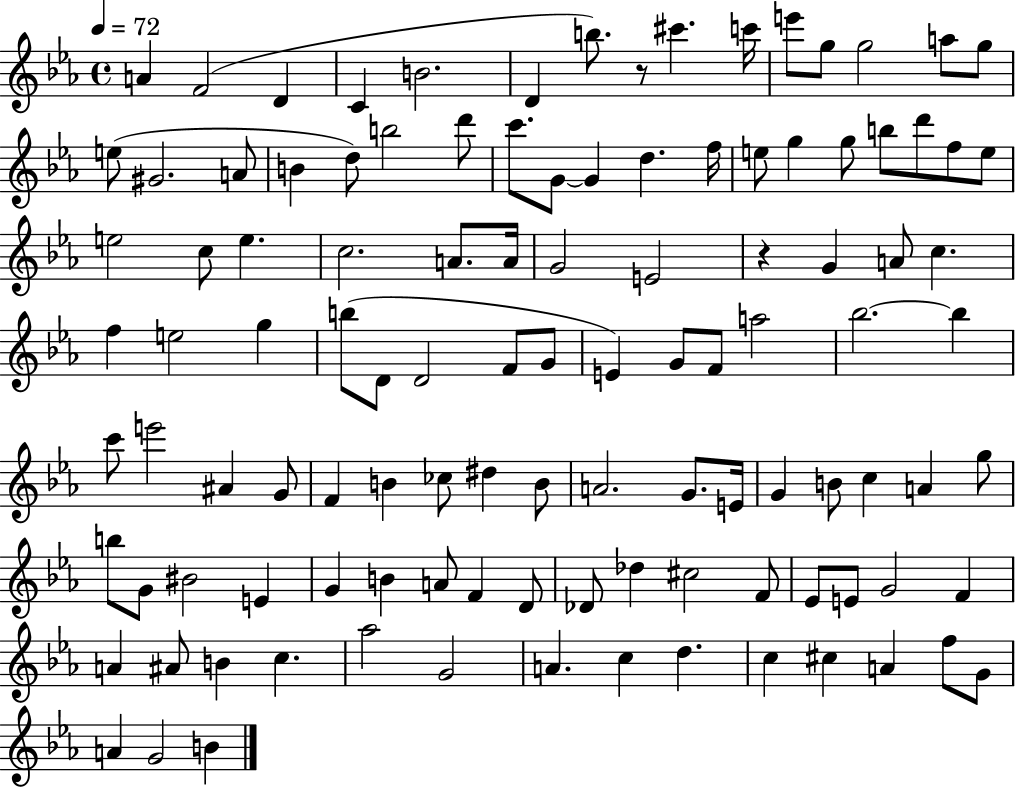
A4/q F4/h D4/q C4/q B4/h. D4/q B5/e. R/e C#6/q. C6/s E6/e G5/e G5/h A5/e G5/e E5/e G#4/h. A4/e B4/q D5/e B5/h D6/e C6/e. G4/e G4/q D5/q. F5/s E5/e G5/q G5/e B5/e D6/e F5/e E5/e E5/h C5/e E5/q. C5/h. A4/e. A4/s G4/h E4/h R/q G4/q A4/e C5/q. F5/q E5/h G5/q B5/e D4/e D4/h F4/e G4/e E4/q G4/e F4/e A5/h Bb5/h. Bb5/q C6/e E6/h A#4/q G4/e F4/q B4/q Cb5/e D#5/q B4/e A4/h. G4/e. E4/s G4/q B4/e C5/q A4/q G5/e B5/e G4/e B#4/h E4/q G4/q B4/q A4/e F4/q D4/e Db4/e Db5/q C#5/h F4/e Eb4/e E4/e G4/h F4/q A4/q A#4/e B4/q C5/q. Ab5/h G4/h A4/q. C5/q D5/q. C5/q C#5/q A4/q F5/e G4/e A4/q G4/h B4/q